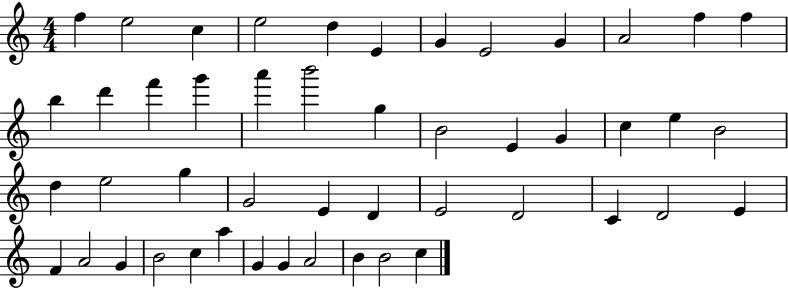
X:1
T:
M:4/4
L:1/8
K:C
f2 e4 c2 | e4 d2 E2 | G2 E4 G2 | A4 f2 f2 |
b2 d'2 f'2 g'2 | a'2 b'4 g2 | B4 E2 G2 | c2 e2 B4 |
d2 e4 g2 | G4 E2 D2 | E4 D4 | C2 D4 E2 |
F2 A4 G2 | B4 c2 a2 | G2 G2 A4 | B2 B4 c2 |]